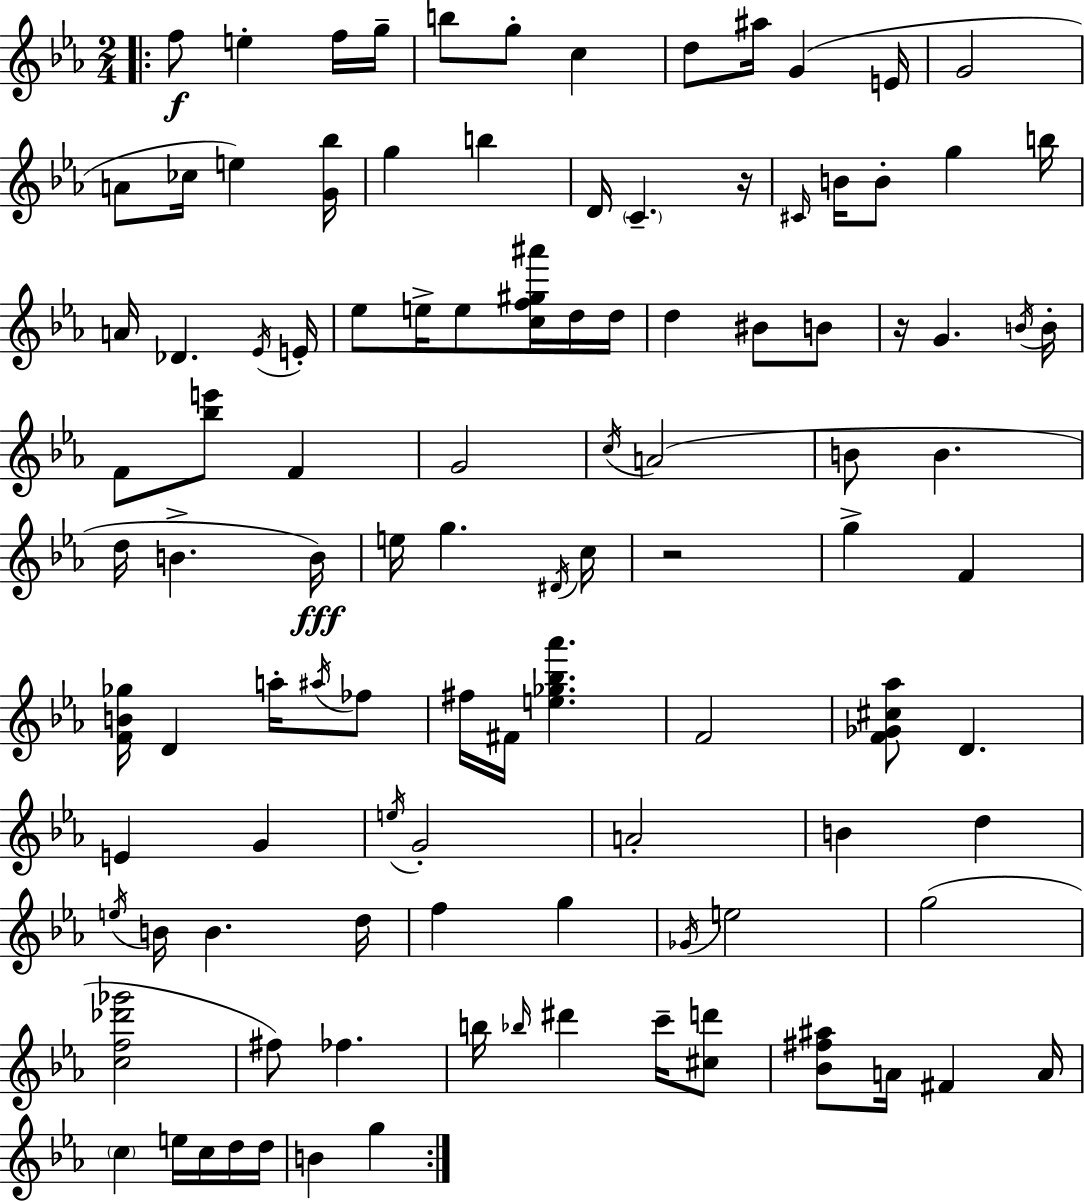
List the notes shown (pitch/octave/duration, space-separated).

F5/e E5/q F5/s G5/s B5/e G5/e C5/q D5/e A#5/s G4/q E4/s G4/h A4/e Cb5/s E5/q [G4,Bb5]/s G5/q B5/q D4/s C4/q. R/s {C#4/s} B4/s B4/e G5/q B5/s A4/s Db4/q. {Eb4/s} E4/s Eb5/e E5/s E5/e [C5,F5,G#5,A#6]/s D5/s D5/s D5/q B#4/e B4/e R/s G4/q. {B4/s} B4/s F4/e [Bb5,E6]/e F4/q G4/h {C5/s} A4/h B4/e B4/q. D5/s B4/q. B4/s E5/s G5/q. {D#4/s} C5/s R/h G5/q F4/q [F4,B4,Gb5]/s D4/q A5/s {A#5/s} Fb5/e F#5/s F#4/s [E5,Gb5,Bb5,Ab6]/q. F4/h [F4,Gb4,C#5,Ab5]/e D4/q. E4/q G4/q {E5/s} G4/h A4/h B4/q D5/q {E5/s} B4/s B4/q. D5/s F5/q G5/q {Gb4/s} E5/h G5/h [C5,F5,Db6,Gb6]/h F#5/e Fb5/q. B5/s {Bb5/s} D#6/q C6/s [C#5,D6]/e [Bb4,F#5,A#5]/e A4/s F#4/q A4/s C5/q E5/s C5/s D5/s D5/s B4/q G5/q